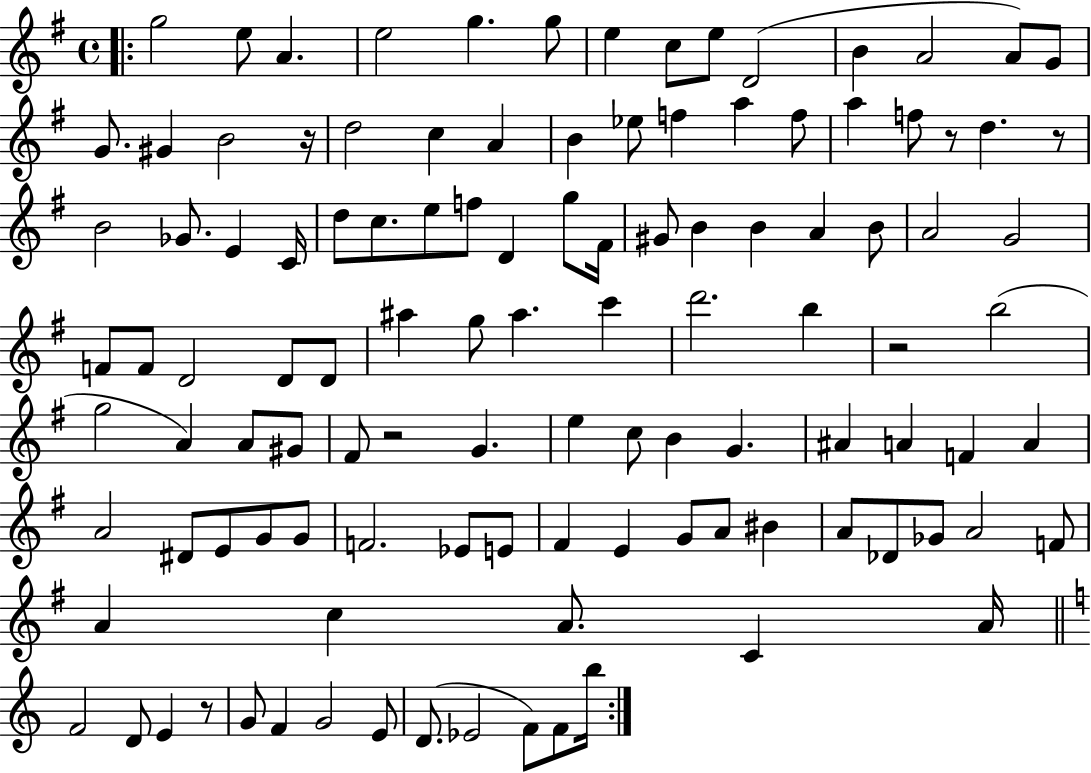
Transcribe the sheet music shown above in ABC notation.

X:1
T:
M:C
L:1/8
K:G
|: g4 e A3 | e4 g3 g | e2 c e (D4 | B2 A4 A) G |
G3/2 ^G2 B4 z/2 | d4 c2 A2 | B2 _e =f2 a2 =f | a2 =f z d3 z |
B4 _G3/2 E2 C/2 | d c3/2 e =f D2 g ^F/2 | ^G B2 B2 A2 B | A4 G4 |
=F =F D4 D D | ^a2 g ^a3 c'2 | d'6 b2 | z4 (b4 |
g4 A2) A ^G | F z4 G3 | e2 c B2 G3 | ^A2 =A2 =F2 =A2 |
A4 ^D E G G | =F6 _E =E | F2 E2 G A ^B2 | A _D _G A4 =F |
A2 c2 A3/2 C2 A/2 ||
K:C
F4 D E2 z | G F2 G4 E | (D3/2 _E4 F) F b/2 :|